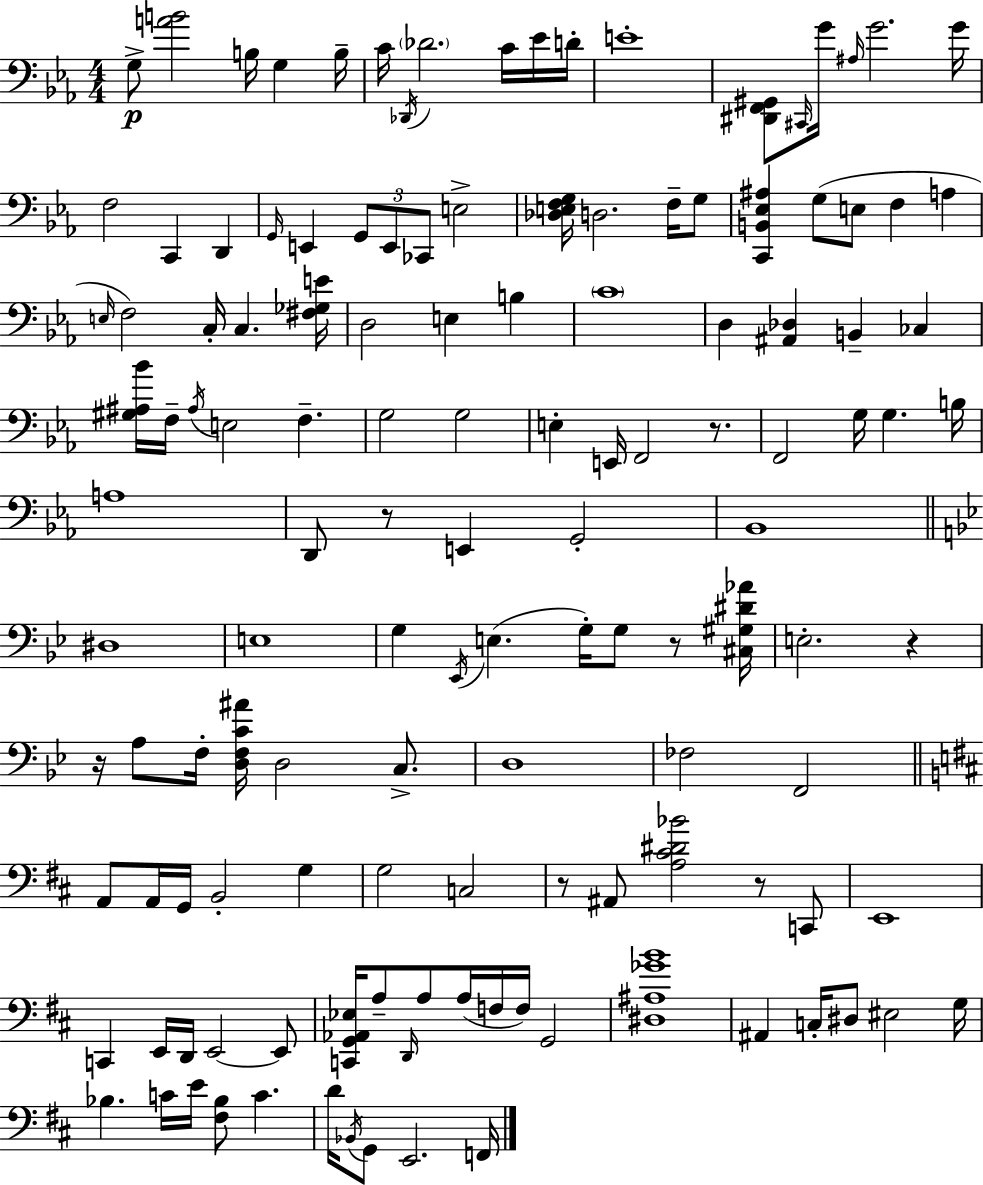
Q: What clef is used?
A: bass